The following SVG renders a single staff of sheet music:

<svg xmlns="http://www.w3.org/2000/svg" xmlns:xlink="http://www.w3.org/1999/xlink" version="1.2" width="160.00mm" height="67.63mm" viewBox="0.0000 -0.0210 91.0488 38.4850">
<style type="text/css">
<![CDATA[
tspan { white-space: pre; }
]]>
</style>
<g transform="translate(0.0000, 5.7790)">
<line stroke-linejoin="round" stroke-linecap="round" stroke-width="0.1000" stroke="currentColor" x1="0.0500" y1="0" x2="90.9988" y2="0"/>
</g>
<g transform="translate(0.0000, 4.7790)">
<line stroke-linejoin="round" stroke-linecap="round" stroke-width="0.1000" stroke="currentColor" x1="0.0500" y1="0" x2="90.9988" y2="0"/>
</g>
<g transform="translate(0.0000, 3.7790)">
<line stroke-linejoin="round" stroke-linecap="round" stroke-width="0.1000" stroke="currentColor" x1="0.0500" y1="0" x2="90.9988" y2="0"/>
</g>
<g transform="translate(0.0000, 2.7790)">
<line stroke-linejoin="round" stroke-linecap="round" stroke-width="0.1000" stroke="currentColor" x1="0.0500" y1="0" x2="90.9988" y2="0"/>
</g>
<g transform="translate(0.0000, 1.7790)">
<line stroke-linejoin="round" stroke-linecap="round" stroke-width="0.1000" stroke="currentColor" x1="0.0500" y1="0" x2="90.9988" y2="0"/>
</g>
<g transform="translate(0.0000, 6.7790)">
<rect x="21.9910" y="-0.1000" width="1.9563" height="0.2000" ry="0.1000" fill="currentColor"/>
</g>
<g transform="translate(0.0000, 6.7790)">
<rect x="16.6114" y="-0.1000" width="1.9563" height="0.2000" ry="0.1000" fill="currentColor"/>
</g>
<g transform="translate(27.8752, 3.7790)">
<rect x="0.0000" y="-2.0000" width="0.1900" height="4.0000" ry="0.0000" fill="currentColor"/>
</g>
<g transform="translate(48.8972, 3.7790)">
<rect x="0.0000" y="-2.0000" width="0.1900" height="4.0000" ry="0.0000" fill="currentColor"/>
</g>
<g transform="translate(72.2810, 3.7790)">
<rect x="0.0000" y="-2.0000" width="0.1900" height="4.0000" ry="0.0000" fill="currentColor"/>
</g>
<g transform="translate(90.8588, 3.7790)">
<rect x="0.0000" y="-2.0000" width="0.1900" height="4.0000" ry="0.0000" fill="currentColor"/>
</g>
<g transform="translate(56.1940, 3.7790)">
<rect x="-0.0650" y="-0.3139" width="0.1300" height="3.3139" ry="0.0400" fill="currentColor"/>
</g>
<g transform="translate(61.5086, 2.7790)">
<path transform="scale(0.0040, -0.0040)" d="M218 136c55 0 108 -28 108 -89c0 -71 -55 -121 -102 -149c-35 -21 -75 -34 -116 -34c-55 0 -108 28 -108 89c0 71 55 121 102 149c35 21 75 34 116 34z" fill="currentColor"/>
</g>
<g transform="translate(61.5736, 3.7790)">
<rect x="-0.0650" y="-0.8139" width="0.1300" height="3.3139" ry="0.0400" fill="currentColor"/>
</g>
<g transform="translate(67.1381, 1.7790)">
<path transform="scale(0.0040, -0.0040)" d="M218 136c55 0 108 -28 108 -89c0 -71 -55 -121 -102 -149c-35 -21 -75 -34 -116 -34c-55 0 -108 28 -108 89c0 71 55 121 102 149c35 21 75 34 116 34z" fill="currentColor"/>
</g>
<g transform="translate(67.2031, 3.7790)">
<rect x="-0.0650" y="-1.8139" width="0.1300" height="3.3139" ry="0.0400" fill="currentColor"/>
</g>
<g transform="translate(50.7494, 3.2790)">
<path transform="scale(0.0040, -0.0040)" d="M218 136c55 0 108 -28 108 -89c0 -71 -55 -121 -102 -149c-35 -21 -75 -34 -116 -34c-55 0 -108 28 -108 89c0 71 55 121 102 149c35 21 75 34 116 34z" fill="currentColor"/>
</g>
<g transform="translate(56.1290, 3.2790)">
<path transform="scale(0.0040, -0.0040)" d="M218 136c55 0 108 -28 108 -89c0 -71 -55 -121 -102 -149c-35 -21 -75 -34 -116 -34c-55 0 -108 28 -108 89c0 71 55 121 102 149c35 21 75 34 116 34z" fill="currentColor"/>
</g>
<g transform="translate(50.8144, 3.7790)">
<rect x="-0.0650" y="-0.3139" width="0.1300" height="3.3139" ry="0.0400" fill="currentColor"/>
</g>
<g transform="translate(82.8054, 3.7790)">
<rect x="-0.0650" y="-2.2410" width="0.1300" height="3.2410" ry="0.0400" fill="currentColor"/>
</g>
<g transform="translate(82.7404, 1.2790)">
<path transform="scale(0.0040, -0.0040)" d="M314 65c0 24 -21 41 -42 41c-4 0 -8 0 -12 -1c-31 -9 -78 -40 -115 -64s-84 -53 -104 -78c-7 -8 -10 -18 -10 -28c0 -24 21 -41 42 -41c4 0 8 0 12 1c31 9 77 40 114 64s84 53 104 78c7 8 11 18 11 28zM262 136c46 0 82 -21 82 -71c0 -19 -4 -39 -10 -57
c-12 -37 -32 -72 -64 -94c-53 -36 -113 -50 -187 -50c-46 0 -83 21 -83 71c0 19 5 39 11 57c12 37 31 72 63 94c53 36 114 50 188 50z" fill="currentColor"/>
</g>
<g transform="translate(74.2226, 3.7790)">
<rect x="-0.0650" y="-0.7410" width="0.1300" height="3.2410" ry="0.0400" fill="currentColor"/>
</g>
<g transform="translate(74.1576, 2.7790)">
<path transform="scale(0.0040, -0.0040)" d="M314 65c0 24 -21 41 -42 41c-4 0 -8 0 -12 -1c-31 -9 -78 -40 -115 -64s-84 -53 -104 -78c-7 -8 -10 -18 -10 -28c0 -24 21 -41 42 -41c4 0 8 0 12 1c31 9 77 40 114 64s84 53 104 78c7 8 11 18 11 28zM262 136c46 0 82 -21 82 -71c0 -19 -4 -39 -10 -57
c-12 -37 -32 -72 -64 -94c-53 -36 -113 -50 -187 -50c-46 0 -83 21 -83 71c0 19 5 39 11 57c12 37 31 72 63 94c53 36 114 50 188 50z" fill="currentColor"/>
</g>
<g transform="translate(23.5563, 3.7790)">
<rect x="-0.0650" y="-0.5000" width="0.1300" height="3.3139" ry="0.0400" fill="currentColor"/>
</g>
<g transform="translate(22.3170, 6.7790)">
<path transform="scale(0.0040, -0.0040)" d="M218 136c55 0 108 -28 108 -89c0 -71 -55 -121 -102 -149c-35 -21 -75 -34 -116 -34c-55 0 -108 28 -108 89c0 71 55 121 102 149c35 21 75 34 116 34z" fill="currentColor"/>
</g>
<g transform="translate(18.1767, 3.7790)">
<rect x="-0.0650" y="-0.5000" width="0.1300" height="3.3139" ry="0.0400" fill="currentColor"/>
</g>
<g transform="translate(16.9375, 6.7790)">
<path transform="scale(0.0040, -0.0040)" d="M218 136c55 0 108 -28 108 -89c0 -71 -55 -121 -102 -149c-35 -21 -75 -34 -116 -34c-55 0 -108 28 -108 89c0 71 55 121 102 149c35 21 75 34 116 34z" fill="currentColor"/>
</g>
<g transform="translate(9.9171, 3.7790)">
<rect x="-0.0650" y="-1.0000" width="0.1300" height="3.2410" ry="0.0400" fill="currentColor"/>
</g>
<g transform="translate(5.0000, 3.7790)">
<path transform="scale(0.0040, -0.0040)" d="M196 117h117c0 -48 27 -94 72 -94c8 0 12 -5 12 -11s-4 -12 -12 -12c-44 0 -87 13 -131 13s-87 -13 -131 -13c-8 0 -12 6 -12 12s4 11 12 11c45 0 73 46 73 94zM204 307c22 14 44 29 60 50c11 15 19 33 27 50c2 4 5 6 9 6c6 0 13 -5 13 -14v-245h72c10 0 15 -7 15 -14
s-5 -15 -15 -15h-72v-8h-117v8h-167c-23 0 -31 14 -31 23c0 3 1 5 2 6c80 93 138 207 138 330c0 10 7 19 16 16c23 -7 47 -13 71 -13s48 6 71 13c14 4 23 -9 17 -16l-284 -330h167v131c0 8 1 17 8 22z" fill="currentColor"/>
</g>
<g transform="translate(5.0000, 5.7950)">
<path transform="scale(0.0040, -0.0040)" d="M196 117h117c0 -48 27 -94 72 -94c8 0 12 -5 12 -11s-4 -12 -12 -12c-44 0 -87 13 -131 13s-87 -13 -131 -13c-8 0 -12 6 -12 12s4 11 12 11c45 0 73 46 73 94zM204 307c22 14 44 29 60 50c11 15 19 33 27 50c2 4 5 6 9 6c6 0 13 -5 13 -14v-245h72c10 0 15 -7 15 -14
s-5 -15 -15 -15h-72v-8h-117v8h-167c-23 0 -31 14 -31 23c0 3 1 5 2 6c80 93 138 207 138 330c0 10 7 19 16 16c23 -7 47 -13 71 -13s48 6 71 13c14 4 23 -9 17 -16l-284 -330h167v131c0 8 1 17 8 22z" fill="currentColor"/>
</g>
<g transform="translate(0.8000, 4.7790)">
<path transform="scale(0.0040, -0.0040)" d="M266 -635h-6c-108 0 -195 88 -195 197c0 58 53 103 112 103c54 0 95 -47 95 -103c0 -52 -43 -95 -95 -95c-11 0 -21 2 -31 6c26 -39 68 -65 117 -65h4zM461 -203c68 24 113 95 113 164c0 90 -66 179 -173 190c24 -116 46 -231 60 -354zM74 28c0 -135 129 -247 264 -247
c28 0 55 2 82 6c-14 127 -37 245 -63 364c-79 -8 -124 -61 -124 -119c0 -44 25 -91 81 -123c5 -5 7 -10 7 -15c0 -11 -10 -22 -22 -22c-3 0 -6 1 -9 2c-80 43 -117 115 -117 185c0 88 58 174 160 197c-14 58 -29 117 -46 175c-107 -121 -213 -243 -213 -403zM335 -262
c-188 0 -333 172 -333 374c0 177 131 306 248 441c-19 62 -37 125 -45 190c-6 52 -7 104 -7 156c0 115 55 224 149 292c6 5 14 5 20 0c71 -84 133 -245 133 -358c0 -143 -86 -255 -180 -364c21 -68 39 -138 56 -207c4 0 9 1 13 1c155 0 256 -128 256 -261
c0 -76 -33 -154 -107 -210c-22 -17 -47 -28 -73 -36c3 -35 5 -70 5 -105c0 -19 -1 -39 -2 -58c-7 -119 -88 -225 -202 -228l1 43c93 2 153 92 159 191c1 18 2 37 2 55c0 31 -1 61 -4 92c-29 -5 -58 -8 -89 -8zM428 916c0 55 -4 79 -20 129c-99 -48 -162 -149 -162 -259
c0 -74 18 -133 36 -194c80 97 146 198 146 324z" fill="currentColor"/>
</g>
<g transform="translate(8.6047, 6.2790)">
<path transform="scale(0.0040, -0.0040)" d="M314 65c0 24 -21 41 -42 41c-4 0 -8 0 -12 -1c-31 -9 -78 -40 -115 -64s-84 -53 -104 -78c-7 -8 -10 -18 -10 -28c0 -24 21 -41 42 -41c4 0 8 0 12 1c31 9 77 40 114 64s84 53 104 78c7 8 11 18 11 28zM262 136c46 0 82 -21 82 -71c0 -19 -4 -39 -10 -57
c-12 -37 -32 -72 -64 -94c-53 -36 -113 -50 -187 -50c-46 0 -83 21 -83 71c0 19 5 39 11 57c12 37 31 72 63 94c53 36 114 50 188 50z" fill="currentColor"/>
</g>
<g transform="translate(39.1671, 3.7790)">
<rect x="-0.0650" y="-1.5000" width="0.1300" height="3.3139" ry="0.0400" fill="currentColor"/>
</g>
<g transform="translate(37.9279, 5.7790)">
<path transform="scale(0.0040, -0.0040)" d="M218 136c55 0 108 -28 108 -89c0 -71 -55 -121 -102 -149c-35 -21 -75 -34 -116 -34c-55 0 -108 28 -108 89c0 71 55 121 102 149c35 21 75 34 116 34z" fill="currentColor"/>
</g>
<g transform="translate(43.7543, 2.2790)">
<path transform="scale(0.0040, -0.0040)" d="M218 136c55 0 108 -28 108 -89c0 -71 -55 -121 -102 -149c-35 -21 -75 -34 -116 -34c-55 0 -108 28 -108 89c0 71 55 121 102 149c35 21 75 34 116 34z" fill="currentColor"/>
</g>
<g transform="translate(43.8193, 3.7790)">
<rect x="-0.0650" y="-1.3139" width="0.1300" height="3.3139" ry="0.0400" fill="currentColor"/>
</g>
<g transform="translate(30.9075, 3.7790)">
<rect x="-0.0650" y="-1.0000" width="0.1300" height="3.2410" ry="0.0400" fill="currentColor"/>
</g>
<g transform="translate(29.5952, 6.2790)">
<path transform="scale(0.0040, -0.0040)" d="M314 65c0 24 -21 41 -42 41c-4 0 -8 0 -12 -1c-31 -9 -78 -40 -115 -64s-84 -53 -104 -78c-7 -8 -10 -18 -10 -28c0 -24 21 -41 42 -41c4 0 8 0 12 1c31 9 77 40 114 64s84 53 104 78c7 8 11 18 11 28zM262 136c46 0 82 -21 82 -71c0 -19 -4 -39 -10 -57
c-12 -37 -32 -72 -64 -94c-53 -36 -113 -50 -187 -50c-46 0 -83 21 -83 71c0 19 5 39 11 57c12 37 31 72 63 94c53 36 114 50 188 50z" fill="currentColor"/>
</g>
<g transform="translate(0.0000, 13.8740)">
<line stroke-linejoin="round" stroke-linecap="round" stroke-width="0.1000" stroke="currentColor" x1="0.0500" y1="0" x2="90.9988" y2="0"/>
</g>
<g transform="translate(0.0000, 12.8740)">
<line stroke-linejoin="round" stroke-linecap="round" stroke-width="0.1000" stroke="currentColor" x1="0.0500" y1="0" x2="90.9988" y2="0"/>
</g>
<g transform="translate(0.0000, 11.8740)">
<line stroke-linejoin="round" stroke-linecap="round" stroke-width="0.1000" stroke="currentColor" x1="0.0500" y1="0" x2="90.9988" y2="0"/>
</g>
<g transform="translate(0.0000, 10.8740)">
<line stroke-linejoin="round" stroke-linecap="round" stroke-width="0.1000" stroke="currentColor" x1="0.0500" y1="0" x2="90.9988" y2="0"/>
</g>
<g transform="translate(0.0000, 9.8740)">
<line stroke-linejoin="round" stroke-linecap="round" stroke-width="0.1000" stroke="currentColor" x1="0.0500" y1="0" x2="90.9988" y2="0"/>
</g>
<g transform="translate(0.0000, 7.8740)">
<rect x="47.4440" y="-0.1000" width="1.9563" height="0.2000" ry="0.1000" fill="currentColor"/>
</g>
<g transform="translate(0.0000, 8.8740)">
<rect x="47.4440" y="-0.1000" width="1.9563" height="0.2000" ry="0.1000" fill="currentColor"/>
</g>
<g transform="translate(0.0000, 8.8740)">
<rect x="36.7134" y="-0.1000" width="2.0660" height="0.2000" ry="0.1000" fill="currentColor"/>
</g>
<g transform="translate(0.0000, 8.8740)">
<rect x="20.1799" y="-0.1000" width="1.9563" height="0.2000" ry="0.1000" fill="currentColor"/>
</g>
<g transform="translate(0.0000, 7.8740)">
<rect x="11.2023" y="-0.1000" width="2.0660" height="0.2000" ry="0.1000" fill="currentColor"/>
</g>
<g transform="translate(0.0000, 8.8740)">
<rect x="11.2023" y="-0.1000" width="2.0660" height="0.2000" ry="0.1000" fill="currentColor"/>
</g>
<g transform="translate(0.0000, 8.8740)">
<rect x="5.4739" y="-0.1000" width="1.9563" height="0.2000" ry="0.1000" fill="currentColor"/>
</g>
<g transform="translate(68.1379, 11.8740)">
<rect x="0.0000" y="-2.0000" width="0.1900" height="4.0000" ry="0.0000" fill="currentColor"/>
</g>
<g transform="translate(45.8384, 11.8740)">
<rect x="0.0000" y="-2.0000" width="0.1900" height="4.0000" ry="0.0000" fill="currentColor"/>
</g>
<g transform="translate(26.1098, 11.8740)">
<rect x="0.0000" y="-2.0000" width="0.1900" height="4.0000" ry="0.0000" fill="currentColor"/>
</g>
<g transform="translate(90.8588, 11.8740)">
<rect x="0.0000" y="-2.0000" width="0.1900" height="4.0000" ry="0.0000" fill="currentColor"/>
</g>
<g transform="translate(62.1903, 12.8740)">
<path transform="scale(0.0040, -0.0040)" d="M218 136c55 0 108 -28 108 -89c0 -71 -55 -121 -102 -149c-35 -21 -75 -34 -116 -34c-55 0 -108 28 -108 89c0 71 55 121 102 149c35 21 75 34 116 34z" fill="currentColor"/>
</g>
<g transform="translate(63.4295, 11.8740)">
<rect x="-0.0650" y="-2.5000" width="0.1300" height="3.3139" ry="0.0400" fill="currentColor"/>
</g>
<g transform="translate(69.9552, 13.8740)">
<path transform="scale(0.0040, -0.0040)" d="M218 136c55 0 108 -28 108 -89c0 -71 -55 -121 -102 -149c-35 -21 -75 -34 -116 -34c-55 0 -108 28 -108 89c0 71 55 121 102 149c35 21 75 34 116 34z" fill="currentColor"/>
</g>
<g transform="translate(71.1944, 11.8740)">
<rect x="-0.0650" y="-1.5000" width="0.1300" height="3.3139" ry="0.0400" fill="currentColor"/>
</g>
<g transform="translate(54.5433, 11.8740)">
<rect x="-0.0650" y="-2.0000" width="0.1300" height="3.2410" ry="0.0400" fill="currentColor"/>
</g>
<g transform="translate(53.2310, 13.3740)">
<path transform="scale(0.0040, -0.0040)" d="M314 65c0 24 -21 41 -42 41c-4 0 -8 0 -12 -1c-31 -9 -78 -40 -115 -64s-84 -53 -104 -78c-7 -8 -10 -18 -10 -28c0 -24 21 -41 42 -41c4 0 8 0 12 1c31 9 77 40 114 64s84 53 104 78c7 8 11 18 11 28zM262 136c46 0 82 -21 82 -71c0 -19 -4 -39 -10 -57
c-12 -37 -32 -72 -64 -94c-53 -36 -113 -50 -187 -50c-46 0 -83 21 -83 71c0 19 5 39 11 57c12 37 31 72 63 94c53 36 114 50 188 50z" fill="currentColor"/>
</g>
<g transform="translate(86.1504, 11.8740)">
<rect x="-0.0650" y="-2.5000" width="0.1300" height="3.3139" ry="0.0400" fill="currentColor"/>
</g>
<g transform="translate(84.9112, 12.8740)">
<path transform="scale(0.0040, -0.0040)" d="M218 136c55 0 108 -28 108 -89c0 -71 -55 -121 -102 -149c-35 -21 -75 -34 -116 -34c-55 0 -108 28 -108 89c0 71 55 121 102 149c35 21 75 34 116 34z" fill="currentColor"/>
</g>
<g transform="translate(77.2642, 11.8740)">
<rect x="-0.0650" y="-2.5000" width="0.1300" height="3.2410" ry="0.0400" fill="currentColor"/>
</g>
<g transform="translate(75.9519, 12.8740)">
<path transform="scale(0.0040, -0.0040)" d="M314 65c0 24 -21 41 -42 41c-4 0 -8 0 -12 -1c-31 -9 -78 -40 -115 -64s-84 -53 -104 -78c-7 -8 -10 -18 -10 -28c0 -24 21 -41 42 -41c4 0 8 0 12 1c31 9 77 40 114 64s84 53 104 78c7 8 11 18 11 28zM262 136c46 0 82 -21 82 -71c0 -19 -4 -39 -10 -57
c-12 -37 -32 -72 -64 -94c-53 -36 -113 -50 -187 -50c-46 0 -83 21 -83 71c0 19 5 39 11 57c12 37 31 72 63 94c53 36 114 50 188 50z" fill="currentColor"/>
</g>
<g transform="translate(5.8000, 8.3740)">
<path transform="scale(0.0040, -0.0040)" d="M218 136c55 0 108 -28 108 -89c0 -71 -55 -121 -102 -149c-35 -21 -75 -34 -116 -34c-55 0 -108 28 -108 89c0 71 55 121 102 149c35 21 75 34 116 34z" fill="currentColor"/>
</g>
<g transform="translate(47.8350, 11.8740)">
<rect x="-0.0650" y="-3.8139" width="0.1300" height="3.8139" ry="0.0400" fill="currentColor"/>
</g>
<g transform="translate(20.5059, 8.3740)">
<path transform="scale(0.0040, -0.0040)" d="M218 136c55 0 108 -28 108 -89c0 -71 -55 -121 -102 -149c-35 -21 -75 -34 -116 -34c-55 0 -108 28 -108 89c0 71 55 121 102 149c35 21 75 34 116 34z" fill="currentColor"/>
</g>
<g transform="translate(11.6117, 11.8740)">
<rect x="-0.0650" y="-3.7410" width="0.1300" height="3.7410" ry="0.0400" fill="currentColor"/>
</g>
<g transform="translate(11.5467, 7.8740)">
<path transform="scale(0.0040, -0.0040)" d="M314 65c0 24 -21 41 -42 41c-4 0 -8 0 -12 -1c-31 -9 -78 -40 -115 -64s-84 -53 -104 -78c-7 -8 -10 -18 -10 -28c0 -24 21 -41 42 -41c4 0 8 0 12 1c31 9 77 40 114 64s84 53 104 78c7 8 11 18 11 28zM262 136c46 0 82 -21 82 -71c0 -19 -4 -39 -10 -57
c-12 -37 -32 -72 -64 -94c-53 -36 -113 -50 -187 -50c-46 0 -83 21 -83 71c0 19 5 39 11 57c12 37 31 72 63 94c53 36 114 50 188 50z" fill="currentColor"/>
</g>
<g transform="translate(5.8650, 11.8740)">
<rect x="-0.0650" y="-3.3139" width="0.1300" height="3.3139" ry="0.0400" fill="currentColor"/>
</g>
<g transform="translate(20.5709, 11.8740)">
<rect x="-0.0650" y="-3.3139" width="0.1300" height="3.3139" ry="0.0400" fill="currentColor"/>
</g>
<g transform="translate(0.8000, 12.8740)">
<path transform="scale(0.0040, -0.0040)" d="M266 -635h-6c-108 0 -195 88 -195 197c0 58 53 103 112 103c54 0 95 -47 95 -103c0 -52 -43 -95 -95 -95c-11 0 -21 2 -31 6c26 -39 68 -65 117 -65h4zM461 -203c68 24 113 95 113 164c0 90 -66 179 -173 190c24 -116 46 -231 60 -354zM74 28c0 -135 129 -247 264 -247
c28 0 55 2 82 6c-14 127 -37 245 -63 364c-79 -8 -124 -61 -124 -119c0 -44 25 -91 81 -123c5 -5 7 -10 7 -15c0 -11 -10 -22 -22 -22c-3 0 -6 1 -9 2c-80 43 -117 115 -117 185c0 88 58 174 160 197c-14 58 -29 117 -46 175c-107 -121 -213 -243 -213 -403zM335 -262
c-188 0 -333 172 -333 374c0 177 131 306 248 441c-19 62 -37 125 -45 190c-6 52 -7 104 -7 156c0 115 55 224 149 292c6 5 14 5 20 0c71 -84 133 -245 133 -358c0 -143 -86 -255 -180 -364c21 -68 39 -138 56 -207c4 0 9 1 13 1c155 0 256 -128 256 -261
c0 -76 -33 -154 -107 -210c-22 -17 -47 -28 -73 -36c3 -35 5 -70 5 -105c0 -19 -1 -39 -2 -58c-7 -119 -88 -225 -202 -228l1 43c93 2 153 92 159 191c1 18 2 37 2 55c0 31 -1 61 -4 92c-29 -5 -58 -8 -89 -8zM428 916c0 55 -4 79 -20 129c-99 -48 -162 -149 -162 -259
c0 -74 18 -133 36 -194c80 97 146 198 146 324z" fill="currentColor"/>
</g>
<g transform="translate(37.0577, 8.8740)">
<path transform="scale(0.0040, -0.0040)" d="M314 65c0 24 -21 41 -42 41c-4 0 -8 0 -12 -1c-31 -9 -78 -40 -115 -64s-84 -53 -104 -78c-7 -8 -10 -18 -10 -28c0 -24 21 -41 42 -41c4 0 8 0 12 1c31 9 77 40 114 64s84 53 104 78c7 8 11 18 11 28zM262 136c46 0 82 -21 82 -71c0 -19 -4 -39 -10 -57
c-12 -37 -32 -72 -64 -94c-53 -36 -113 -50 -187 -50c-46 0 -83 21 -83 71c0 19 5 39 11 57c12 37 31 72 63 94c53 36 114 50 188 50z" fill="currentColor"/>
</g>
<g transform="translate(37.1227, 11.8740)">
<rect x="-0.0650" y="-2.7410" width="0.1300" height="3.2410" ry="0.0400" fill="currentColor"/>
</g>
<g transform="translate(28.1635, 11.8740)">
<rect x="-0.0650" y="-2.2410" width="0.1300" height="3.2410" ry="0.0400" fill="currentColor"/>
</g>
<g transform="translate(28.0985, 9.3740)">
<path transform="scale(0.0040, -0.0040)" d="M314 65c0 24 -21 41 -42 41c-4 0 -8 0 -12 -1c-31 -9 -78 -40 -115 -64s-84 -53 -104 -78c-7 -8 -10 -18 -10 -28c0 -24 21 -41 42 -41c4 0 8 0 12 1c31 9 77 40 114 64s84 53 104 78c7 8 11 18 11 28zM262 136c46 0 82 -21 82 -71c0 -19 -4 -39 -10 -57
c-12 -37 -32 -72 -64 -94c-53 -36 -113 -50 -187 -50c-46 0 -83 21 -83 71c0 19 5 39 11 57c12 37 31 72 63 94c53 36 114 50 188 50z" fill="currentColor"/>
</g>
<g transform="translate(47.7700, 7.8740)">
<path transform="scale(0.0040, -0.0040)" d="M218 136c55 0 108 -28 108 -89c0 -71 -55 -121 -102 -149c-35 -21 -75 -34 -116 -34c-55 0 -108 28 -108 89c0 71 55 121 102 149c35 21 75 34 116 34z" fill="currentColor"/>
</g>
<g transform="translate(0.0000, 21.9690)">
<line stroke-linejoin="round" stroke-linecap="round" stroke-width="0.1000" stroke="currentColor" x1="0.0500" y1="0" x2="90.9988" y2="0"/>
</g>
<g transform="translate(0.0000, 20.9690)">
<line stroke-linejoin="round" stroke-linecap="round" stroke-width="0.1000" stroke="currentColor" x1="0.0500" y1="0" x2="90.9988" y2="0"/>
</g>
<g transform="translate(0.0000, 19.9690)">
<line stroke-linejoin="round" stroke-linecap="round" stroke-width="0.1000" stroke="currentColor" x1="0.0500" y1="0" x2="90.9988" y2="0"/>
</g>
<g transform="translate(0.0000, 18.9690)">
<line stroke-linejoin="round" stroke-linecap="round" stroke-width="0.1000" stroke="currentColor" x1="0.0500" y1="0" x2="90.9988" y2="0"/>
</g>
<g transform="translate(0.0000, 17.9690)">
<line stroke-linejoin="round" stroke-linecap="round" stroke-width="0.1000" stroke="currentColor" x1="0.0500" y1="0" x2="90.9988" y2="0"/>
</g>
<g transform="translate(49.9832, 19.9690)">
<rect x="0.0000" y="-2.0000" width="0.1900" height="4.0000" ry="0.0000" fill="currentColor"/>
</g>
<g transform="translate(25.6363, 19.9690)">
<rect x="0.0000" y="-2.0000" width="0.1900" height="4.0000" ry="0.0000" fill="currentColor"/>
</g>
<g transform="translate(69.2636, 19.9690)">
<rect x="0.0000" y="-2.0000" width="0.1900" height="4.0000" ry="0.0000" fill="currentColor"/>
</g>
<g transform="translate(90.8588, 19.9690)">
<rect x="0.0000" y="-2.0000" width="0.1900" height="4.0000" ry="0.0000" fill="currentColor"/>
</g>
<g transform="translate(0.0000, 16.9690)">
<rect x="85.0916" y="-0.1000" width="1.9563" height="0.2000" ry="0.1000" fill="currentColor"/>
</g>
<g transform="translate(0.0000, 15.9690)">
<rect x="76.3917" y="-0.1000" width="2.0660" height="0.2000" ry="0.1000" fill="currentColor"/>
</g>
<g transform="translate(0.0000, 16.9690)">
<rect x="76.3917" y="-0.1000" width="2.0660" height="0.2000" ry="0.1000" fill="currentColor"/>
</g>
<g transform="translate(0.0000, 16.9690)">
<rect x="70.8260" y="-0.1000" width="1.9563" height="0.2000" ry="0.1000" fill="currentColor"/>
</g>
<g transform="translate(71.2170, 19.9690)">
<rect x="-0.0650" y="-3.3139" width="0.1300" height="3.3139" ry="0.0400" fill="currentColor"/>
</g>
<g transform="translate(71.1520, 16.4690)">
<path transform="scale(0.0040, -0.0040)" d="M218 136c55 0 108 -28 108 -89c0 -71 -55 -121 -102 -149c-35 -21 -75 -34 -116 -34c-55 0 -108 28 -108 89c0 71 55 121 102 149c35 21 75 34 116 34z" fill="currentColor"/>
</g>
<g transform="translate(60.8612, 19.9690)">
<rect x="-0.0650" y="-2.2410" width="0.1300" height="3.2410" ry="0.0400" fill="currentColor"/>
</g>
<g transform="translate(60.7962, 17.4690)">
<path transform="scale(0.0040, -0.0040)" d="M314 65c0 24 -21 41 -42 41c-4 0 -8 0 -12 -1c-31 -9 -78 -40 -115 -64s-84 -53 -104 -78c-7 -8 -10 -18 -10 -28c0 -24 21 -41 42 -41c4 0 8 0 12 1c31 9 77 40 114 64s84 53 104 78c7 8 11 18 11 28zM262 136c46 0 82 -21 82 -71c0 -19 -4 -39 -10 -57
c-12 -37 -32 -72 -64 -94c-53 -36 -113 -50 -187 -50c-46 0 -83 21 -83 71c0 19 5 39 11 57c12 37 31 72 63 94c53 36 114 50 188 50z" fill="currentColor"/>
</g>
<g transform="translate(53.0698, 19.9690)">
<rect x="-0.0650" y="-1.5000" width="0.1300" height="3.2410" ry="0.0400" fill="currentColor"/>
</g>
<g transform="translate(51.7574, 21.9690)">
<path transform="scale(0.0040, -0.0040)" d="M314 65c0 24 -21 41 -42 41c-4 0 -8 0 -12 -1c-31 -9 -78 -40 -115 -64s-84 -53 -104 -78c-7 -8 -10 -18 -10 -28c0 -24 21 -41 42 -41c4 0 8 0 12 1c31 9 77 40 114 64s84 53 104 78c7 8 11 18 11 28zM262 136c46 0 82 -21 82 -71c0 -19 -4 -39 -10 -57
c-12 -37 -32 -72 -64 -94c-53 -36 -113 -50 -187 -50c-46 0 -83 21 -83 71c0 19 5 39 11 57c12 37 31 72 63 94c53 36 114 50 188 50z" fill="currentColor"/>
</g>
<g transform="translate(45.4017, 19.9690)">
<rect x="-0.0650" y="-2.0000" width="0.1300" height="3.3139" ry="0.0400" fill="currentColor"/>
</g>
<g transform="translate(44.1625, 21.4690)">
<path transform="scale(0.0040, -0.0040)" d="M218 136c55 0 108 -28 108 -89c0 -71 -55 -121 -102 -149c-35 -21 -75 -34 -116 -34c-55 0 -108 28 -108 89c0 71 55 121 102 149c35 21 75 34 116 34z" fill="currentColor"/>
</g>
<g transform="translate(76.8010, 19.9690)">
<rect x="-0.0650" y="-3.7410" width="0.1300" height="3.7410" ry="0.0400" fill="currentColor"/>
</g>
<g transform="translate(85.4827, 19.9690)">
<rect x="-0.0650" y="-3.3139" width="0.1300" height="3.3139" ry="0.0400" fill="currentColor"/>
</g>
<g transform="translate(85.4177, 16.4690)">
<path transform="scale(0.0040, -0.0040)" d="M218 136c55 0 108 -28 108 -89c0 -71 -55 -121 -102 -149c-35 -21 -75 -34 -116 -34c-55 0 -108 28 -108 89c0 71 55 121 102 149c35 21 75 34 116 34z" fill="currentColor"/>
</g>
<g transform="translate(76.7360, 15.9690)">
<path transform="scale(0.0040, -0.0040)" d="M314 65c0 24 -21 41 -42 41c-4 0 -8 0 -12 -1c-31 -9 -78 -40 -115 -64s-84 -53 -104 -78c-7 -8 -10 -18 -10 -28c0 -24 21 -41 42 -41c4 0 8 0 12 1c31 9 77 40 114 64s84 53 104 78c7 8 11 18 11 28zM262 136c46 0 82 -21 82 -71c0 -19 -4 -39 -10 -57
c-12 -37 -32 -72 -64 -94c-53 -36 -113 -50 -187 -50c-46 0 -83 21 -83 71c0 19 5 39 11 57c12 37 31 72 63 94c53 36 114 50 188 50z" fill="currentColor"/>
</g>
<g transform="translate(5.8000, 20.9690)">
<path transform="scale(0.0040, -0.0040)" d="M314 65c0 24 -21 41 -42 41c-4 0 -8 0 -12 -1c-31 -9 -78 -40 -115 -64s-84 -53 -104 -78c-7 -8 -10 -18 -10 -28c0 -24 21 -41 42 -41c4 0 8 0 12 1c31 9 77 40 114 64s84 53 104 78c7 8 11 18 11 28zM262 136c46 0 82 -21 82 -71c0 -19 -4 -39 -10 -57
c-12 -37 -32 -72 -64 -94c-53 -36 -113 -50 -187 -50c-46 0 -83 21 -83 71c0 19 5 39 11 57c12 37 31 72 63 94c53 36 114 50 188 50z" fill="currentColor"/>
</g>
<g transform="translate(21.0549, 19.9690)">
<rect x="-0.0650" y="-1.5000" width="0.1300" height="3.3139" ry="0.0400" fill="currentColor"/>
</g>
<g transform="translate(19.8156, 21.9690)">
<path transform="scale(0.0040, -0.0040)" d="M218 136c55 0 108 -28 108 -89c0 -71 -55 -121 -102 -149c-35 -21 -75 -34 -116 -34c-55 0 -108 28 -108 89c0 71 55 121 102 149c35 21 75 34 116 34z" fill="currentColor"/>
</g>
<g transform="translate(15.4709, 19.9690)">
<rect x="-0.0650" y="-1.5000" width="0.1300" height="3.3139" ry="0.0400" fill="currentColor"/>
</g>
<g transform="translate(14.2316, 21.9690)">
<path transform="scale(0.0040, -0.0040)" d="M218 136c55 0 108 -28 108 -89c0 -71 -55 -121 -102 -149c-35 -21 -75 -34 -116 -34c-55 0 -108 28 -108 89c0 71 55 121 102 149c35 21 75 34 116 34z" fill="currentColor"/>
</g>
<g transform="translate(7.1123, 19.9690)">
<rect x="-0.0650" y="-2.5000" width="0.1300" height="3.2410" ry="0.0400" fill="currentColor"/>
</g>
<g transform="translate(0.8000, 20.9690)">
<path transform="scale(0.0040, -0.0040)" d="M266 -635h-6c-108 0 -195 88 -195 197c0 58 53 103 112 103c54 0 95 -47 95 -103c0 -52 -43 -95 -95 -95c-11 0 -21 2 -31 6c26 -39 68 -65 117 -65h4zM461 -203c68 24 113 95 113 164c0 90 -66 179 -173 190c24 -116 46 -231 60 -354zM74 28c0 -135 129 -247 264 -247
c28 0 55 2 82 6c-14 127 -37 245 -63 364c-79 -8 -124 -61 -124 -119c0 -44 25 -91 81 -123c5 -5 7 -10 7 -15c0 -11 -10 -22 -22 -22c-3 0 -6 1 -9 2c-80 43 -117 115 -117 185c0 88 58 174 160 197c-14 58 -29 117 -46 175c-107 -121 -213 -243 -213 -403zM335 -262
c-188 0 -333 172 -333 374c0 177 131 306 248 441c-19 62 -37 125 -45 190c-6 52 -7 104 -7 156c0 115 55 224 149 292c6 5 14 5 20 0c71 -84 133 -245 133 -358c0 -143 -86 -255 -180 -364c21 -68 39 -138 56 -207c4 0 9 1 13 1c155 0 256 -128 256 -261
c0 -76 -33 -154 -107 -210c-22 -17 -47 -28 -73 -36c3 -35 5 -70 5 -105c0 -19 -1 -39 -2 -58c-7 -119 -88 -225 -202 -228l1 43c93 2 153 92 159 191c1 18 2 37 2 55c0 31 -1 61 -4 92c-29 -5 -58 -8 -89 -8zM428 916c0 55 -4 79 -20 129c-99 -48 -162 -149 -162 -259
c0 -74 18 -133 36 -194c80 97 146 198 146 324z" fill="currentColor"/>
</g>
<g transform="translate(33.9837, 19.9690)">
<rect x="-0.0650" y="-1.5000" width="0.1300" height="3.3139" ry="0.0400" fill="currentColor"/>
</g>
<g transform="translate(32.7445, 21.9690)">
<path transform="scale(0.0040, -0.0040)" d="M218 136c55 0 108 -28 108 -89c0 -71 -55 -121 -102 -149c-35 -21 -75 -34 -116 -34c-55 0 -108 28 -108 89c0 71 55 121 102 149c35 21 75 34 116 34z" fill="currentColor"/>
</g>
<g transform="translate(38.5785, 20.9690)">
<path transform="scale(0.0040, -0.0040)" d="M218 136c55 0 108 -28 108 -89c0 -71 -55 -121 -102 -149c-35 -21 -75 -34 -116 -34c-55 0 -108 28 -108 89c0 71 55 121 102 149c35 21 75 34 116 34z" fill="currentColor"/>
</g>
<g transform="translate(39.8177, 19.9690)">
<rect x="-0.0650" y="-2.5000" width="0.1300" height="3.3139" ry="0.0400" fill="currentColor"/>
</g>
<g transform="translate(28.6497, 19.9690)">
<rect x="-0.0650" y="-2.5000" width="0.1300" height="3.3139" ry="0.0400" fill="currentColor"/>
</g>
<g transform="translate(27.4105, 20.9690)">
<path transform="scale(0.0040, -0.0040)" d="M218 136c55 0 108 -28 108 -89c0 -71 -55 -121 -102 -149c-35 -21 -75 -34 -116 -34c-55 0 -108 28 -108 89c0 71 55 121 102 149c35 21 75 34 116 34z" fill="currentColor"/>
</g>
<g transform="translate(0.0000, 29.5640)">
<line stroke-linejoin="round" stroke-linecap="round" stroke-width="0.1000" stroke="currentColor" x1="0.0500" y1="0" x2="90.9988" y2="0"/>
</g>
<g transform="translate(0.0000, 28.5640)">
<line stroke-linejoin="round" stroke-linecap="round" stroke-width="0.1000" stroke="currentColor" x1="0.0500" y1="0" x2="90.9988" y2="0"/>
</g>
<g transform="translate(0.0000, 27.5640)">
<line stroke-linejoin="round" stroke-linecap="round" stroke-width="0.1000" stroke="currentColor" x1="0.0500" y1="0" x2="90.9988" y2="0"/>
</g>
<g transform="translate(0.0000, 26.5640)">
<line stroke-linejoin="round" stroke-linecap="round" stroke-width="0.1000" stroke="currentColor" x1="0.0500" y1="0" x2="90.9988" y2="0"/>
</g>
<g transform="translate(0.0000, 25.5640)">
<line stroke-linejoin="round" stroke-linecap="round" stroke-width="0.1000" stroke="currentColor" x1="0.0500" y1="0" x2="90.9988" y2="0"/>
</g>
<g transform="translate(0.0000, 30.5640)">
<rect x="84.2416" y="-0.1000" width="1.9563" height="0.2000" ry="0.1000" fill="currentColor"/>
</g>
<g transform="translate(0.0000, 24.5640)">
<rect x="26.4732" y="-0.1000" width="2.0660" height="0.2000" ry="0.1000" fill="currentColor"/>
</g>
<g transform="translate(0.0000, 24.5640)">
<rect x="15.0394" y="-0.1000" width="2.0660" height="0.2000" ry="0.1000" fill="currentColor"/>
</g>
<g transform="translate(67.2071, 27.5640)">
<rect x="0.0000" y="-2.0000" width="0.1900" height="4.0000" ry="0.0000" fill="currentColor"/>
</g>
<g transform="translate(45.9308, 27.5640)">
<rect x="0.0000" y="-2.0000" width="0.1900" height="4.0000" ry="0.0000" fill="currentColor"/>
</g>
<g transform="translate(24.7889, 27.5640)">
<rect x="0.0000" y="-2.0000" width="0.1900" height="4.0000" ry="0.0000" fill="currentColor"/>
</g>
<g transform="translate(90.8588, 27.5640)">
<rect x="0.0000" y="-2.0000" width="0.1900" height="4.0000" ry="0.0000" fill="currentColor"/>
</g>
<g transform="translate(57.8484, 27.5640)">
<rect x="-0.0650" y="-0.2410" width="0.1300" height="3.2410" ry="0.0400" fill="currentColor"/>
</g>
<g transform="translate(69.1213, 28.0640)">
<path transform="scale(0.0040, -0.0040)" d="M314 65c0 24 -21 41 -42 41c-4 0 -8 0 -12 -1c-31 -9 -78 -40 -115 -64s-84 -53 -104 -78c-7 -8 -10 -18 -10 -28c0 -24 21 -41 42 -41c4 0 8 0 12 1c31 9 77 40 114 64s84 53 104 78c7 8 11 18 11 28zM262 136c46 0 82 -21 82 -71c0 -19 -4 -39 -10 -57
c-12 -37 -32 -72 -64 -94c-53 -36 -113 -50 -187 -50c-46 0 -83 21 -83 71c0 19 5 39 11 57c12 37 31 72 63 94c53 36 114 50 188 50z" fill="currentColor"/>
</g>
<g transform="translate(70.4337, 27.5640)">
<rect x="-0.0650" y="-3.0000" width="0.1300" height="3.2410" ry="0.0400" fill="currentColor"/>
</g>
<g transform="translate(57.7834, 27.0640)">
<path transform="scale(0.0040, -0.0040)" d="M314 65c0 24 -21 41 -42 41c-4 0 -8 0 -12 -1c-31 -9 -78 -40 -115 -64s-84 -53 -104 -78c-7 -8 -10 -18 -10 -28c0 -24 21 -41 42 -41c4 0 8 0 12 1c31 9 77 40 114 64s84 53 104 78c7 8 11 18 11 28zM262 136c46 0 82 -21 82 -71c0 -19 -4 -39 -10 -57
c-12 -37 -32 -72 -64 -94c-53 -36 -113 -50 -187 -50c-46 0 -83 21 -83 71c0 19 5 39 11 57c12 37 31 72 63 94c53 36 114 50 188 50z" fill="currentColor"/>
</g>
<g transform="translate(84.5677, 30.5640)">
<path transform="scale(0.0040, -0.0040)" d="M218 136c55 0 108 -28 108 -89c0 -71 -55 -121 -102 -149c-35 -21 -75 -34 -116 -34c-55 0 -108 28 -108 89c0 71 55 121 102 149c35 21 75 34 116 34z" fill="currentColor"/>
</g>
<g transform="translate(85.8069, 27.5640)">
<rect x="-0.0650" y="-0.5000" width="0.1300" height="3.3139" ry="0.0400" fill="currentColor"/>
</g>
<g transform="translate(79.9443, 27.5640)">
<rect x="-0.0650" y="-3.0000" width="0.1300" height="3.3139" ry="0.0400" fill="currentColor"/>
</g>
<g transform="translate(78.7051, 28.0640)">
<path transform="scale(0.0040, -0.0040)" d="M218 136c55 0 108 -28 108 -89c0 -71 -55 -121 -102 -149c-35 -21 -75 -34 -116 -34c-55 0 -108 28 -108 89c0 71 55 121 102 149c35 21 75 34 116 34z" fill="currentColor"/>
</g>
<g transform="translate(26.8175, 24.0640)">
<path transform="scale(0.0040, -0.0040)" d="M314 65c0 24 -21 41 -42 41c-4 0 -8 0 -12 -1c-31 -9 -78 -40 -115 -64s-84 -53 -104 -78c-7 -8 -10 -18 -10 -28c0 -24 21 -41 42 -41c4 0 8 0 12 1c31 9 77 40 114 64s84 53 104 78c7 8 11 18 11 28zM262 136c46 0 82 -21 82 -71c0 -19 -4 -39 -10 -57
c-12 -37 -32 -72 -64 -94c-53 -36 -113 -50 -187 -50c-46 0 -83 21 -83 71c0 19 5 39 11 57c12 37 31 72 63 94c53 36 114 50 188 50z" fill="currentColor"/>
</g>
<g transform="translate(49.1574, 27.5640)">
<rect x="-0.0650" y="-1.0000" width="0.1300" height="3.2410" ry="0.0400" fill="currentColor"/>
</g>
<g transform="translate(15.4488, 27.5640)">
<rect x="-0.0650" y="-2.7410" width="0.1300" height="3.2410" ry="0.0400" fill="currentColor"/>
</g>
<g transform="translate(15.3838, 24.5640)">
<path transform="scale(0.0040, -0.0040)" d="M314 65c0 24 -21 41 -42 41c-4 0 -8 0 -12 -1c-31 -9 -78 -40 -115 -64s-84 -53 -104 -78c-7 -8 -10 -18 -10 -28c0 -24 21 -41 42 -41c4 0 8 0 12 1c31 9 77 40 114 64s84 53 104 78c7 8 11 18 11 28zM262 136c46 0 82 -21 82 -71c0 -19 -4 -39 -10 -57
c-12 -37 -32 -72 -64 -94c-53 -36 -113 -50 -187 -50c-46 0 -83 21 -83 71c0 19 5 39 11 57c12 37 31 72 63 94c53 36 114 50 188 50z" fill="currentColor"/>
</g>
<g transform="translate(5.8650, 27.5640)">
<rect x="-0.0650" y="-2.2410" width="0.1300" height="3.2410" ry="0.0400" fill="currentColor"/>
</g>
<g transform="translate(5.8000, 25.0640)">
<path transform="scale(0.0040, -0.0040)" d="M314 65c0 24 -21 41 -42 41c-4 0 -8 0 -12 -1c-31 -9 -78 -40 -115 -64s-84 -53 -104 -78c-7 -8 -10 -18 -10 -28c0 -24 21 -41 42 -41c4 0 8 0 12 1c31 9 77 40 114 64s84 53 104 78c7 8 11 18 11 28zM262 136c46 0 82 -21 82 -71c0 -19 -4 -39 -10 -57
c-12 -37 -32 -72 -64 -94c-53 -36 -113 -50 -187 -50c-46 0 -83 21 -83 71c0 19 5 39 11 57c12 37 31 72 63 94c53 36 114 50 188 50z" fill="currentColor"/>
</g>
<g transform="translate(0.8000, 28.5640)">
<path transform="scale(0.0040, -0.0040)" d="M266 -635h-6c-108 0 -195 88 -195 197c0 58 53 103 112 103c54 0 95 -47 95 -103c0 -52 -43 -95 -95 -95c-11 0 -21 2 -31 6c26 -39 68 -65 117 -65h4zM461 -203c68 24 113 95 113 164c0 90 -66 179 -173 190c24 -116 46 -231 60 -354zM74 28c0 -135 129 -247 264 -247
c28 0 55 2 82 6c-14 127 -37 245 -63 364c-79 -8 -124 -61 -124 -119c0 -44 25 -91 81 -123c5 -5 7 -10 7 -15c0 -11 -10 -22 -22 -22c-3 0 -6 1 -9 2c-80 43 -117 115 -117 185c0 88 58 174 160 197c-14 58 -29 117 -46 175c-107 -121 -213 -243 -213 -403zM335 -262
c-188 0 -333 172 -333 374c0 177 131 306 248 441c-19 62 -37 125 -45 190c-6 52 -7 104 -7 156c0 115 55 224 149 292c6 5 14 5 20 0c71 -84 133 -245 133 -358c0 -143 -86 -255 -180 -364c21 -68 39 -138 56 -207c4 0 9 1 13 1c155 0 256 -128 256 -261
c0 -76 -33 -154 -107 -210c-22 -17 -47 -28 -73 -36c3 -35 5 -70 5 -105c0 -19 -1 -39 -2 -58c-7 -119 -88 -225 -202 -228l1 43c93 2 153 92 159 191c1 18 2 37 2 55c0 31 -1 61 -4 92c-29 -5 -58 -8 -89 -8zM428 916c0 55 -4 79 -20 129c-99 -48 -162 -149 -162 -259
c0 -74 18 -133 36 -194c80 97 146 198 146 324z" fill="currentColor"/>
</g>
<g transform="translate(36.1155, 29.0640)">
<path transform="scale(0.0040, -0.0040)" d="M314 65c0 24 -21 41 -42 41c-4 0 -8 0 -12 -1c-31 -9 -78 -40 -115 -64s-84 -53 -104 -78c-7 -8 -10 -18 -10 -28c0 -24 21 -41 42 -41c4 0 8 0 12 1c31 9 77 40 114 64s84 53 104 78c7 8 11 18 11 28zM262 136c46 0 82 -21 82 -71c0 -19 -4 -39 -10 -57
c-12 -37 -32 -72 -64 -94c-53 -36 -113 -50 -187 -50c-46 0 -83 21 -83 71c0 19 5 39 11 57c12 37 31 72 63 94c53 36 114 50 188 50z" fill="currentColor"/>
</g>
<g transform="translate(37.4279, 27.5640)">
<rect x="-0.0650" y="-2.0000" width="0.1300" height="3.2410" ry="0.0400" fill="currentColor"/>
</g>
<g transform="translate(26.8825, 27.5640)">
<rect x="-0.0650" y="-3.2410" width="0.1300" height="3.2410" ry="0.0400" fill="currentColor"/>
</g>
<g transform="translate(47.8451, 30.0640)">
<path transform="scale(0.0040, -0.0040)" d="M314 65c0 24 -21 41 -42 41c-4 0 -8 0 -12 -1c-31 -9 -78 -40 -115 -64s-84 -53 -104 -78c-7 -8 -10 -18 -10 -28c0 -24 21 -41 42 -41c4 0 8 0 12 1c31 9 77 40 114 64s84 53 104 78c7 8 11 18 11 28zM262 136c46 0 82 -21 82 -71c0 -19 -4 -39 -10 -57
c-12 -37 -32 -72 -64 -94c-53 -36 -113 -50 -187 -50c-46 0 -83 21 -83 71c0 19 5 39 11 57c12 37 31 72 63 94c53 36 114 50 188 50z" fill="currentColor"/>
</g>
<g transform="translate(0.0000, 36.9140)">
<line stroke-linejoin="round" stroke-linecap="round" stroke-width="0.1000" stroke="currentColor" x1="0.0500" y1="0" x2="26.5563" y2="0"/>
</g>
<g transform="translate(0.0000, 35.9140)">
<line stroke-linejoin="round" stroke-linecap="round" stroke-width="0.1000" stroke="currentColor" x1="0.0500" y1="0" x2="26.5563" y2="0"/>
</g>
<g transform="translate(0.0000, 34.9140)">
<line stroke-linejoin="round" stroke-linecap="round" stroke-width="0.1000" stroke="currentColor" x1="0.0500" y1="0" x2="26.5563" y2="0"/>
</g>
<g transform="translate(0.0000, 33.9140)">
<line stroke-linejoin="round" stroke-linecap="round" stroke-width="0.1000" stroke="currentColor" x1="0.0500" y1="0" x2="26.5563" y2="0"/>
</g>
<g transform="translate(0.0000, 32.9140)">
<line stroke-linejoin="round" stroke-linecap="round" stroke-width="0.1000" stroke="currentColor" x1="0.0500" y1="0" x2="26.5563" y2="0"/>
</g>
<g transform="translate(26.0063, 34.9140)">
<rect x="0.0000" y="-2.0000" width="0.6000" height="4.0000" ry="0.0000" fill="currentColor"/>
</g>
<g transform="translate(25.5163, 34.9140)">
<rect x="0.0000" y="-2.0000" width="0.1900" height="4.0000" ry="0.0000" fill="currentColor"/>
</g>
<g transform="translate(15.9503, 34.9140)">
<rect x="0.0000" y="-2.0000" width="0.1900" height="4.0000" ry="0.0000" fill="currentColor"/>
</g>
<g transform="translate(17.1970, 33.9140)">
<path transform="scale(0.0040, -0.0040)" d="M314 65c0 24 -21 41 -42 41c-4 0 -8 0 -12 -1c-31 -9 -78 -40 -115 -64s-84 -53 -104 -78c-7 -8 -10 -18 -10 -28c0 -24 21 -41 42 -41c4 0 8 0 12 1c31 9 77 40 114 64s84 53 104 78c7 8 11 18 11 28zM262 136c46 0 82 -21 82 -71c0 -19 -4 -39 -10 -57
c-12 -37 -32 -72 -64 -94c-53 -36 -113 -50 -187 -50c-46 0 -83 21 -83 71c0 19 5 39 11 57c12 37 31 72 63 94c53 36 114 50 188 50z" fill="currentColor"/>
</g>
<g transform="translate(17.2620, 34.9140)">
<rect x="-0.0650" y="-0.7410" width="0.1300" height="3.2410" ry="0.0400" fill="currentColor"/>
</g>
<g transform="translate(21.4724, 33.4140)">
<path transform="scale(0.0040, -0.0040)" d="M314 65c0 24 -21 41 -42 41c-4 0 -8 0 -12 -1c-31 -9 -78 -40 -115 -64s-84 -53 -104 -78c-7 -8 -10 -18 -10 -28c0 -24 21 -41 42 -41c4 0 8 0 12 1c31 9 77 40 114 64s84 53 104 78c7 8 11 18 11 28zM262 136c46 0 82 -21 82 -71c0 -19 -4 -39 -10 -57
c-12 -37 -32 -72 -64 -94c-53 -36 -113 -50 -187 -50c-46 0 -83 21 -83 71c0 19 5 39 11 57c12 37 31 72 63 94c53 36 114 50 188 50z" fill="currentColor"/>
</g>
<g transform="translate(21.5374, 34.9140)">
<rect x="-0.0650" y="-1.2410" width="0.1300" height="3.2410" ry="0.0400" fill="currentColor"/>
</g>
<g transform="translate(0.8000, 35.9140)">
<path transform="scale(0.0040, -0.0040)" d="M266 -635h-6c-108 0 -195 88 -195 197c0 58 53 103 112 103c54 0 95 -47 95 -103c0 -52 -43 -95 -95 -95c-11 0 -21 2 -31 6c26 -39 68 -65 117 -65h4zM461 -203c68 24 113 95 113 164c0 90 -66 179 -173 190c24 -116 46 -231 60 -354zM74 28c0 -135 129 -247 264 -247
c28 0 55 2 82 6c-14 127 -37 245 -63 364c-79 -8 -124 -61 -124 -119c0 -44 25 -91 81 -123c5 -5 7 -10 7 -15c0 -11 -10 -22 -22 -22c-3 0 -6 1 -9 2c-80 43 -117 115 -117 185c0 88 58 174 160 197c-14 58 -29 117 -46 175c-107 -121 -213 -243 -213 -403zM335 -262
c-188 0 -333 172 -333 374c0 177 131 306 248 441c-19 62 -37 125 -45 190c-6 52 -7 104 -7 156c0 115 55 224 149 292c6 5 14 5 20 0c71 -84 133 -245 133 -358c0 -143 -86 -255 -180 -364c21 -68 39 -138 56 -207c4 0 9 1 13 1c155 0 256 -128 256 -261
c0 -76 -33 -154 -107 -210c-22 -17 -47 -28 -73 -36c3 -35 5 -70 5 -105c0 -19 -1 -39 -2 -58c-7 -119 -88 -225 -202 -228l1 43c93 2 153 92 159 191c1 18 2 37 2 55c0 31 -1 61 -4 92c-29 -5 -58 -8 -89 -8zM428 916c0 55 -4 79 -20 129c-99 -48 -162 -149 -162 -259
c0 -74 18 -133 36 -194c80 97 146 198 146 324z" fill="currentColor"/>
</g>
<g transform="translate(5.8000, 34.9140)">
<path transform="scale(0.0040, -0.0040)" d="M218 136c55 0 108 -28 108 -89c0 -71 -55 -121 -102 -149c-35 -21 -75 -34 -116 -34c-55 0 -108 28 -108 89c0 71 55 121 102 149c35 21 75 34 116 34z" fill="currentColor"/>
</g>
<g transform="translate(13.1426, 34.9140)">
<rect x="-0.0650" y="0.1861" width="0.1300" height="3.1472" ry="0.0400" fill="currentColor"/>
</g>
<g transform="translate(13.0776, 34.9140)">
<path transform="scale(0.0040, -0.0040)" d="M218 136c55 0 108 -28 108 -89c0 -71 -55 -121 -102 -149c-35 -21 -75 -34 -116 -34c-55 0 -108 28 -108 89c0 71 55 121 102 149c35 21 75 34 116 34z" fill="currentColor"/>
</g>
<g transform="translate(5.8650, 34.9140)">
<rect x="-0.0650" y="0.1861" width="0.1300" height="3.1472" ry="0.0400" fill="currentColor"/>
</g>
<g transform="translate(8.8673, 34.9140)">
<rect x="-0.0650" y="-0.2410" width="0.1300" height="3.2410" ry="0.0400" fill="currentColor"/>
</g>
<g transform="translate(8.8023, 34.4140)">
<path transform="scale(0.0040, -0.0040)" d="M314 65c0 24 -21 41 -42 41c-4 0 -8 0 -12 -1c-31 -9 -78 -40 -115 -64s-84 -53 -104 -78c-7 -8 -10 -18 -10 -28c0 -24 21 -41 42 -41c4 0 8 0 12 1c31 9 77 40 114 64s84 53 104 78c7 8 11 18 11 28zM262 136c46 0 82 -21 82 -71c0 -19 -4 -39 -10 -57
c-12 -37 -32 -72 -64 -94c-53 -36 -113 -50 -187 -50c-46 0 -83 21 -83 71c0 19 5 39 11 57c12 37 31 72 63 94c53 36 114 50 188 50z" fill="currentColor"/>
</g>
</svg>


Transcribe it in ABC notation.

X:1
T:
M:4/4
L:1/8
K:C
D4 C2 C2 | D4 E2 e2 | c2 c2 d2 f2 | d4 g4 |
b2 c'4 b2 | g4 a4 | c'2 F4 G2 | E2 G4 G2 |
G4 E2 E2 | G2 E2 G2 F2 | E4 g4 | b2 c'4 b2 |
g4 a4 | b4 F4 | D4 c4 | A4 A2 C2 |
B2 c4 B2 | d4 e4 |]